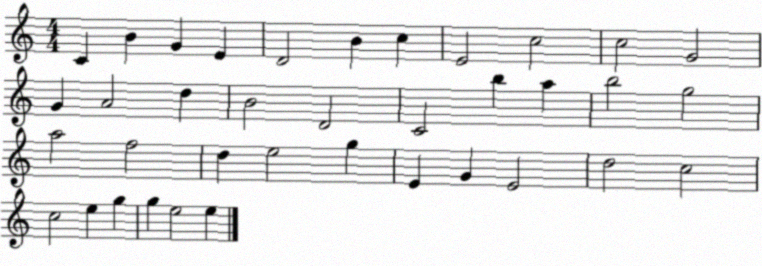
X:1
T:
M:4/4
L:1/8
K:C
C2 B2 G2 E2 | D4 B2 c2 | E4 c4 | c4 G4 |
G2 A4 d2 | B4 D4 | C4 b2 a2 | b4 g4 |
a4 f4 | d2 e4 g2 | E2 G2 E4 | d4 c4 |
c4 e2 g2 | g2 e4 e2 |]